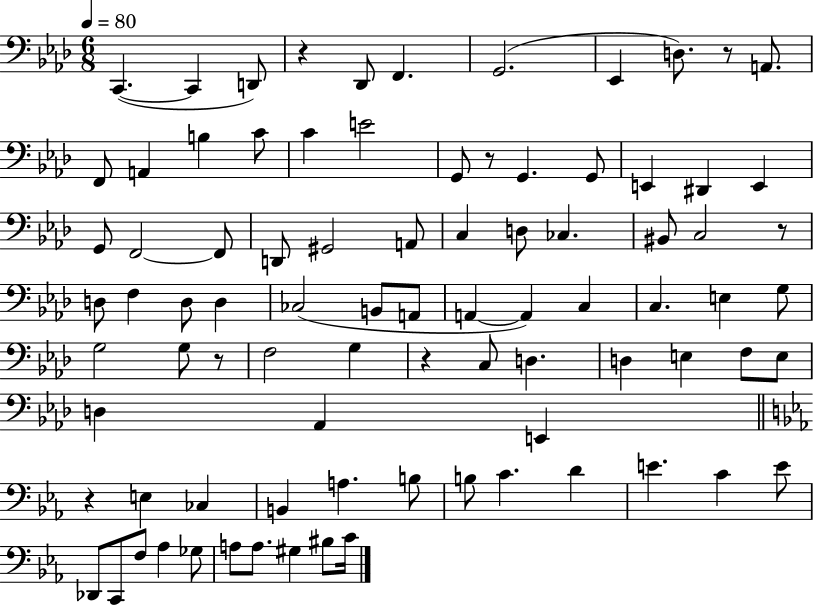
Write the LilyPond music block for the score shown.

{
  \clef bass
  \numericTimeSignature
  \time 6/8
  \key aes \major
  \tempo 4 = 80
  c,4.~( c,4 d,8) | r4 des,8 f,4. | g,2.( | ees,4 d8.) r8 a,8. | \break f,8 a,4 b4 c'8 | c'4 e'2 | g,8 r8 g,4. g,8 | e,4 dis,4 e,4 | \break g,8 f,2~ f,8 | d,8 gis,2 a,8 | c4 d8 ces4. | bis,8 c2 r8 | \break d8 f4 d8 d4 | ces2( b,8 a,8 | a,4~ a,4) c4 | c4. e4 g8 | \break g2 g8 r8 | f2 g4 | r4 c8 d4. | d4 e4 f8 e8 | \break d4 aes,4 e,4 | \bar "||" \break \key c \minor r4 e4 ces4 | b,4 a4. b8 | b8 c'4. d'4 | e'4. c'4 e'8 | \break des,8 c,8 f8 aes4 ges8 | a8 a8. gis4 bis8 c'16 | \bar "|."
}